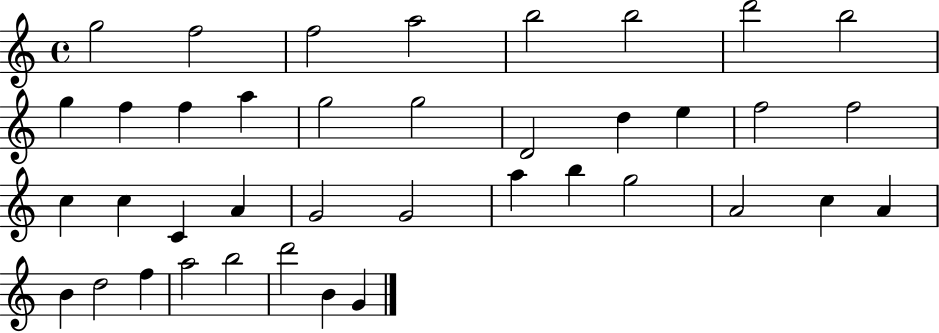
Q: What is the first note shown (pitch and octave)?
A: G5